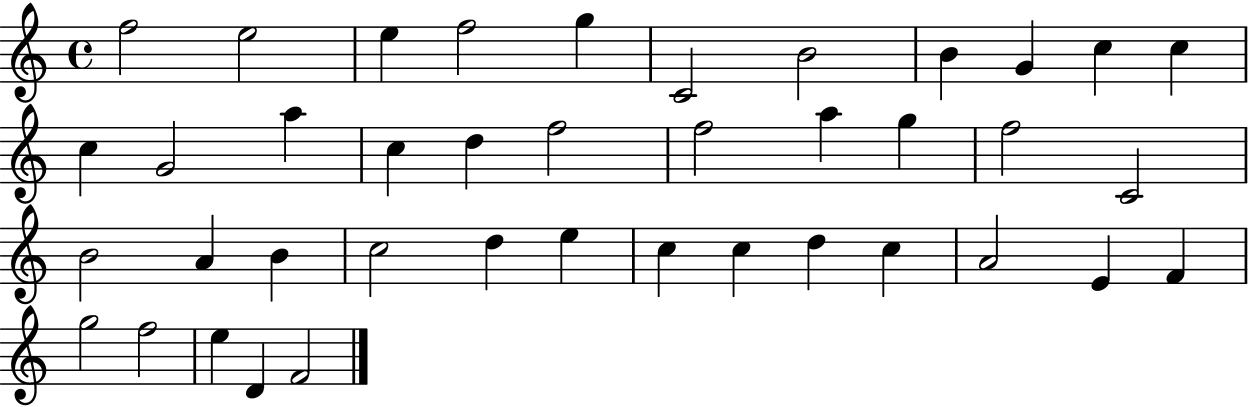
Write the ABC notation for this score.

X:1
T:
M:C
L:1/8
K:C
f4 e4 | e2 f4 g2 | C4 B4 | B2 G2 c2 c2 |
c2 G4 a2 | c2 d2 f4 | f4 a2 g2 | f4 C4 |
B4 A2 B2 | c4 d2 e2 | c2 c2 d2 c2 | A4 E2 F2 |
g4 f4 | e2 D2 F4 |]